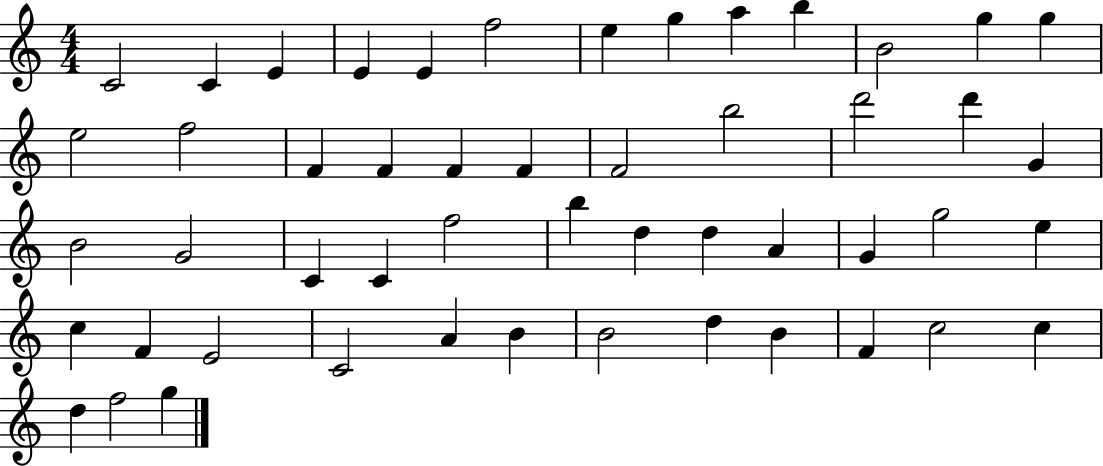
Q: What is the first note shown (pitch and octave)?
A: C4